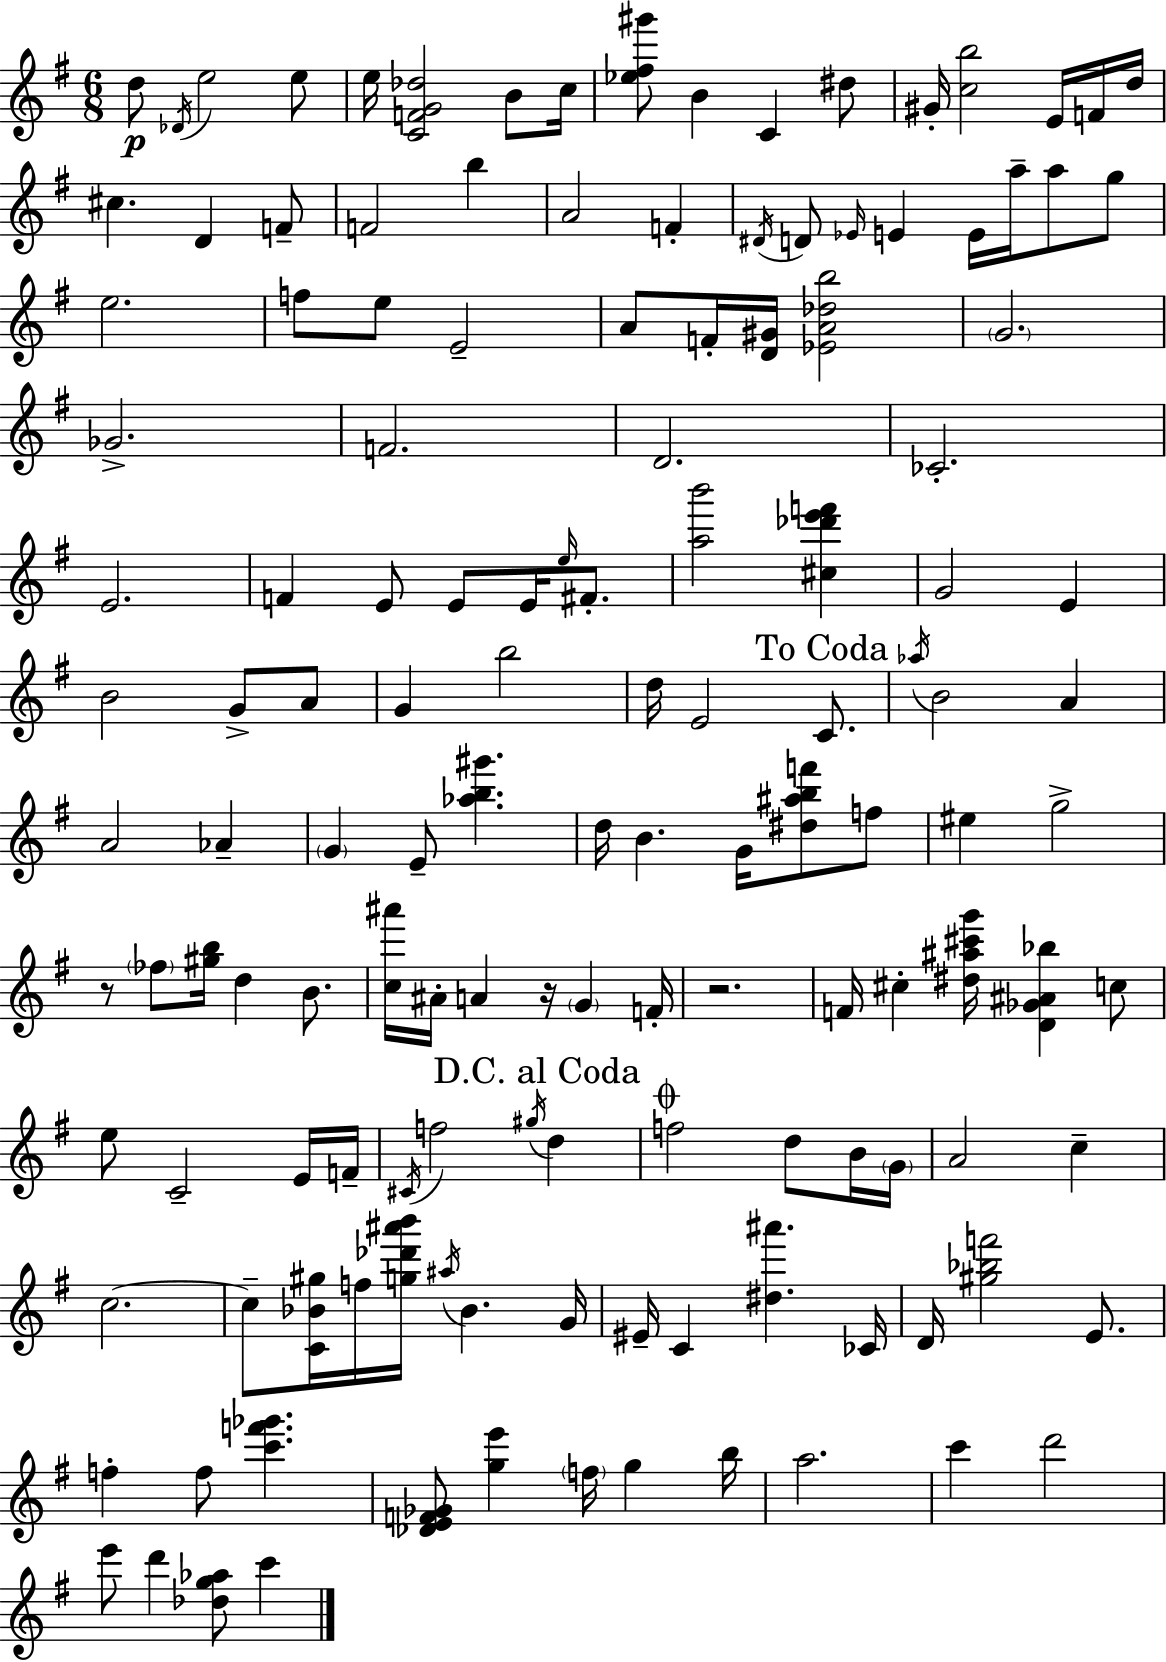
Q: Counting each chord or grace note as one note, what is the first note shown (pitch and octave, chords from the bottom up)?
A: D5